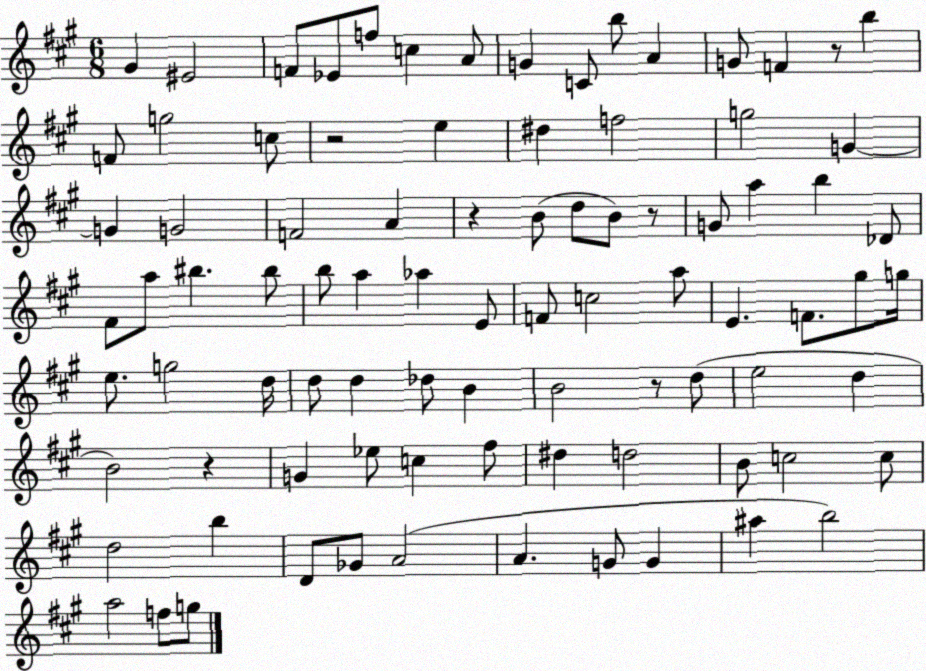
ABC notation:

X:1
T:
M:6/8
L:1/8
K:A
G2 ^E4 | =F _E =f =c2 A | =G2 =C b A2 | =G =F2 z b2 |
=F =g4 =c | z4 e2 | ^d2 =f4 | =g4 =G2- |
=G2 =G4 | =F4 A2 | z2 (B d B) z | =G a2 b2 _D |
F a ^b3 ^b | b a2 _a2 E | =F =c4 a | E3 =F3/2 g =g/2 |
e3/2 =g4 d/2 | d d2 _d B2 | B4 z (d | e4 d2 |
B4) z2 | =G2 _e =c2 f | ^d2 =d4 | B =c4 =c |
d4 b2 | D _G (A4 | A3 =G =G2 | ^a2 b4) |
a4 =f =g |]